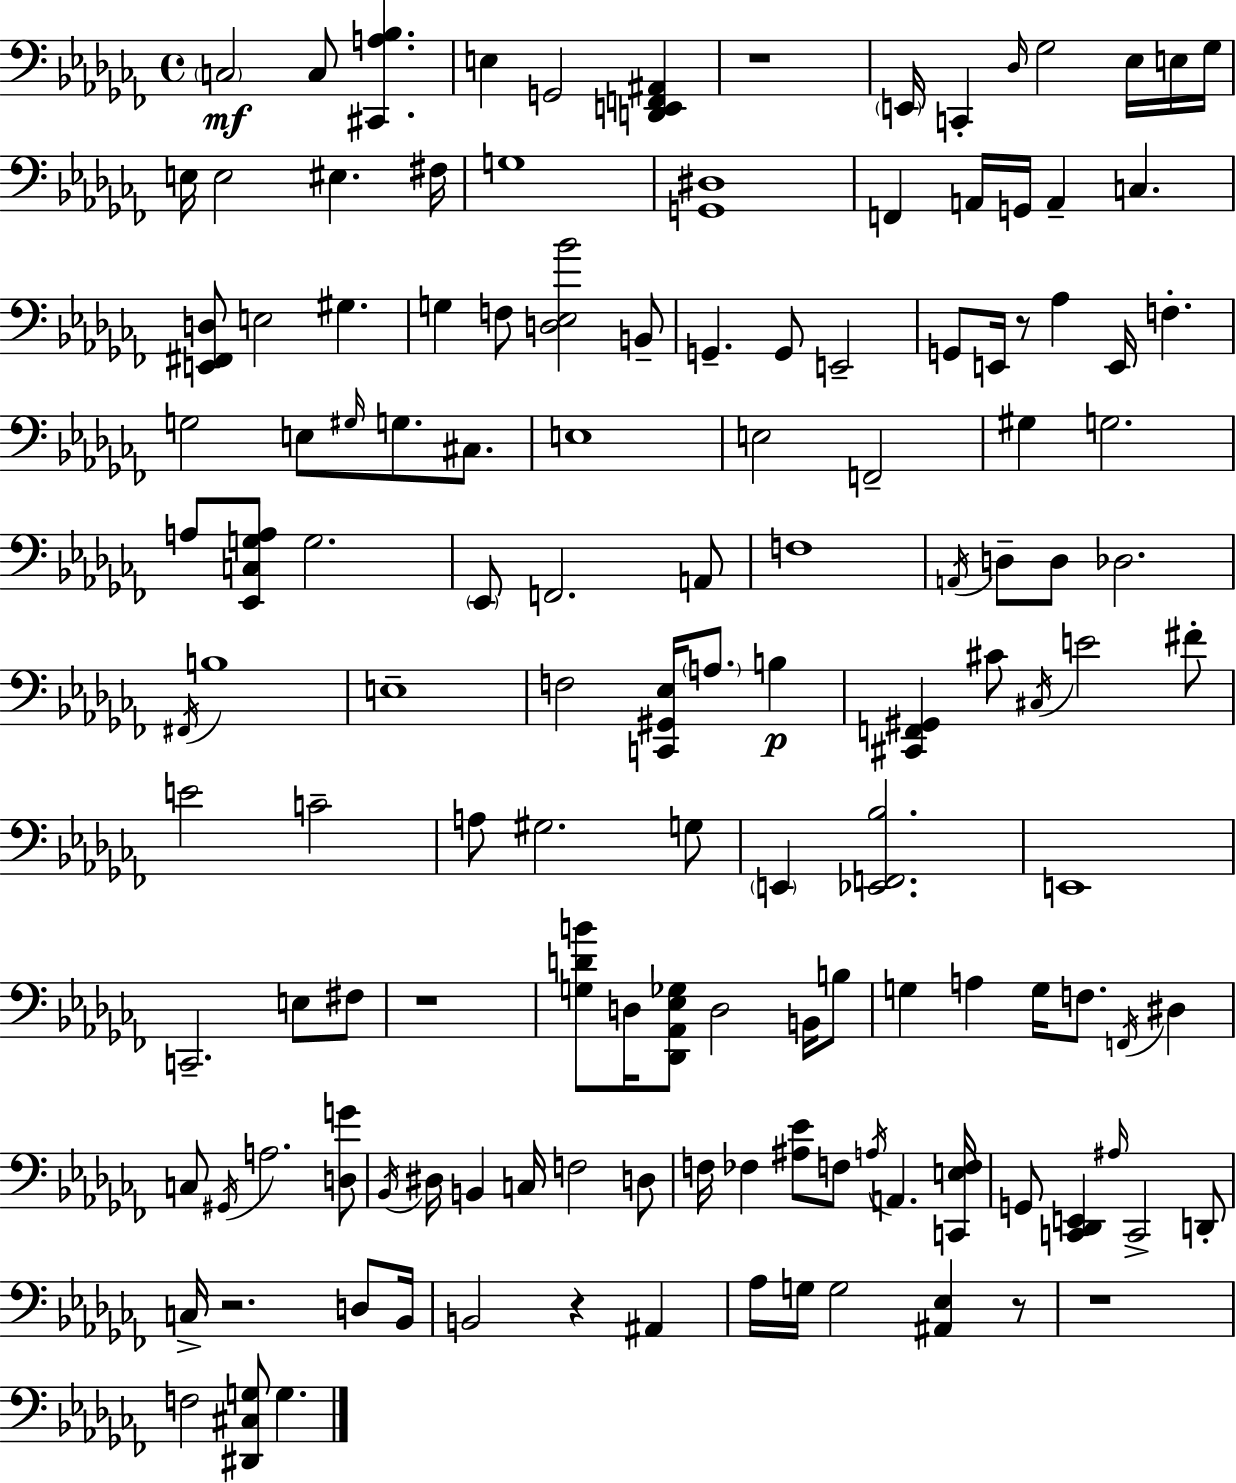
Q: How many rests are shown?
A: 7